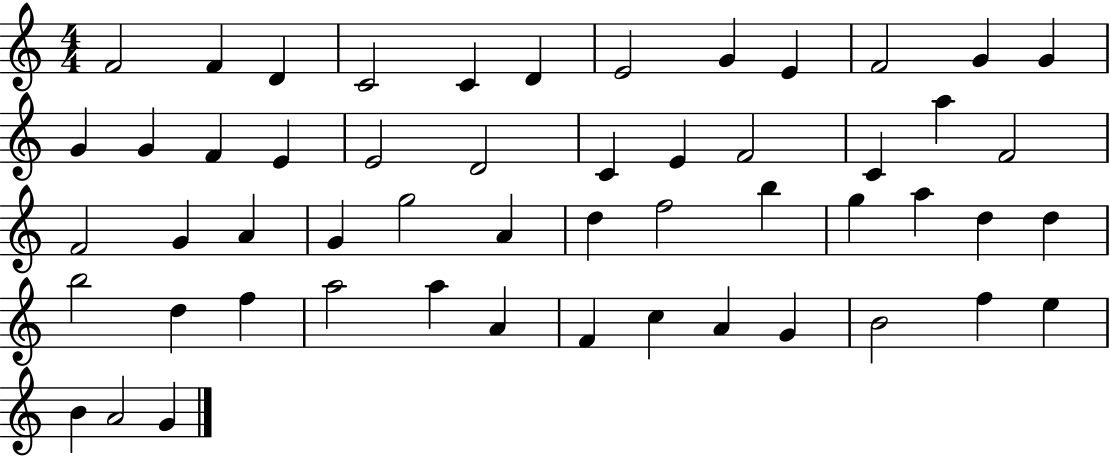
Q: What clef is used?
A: treble